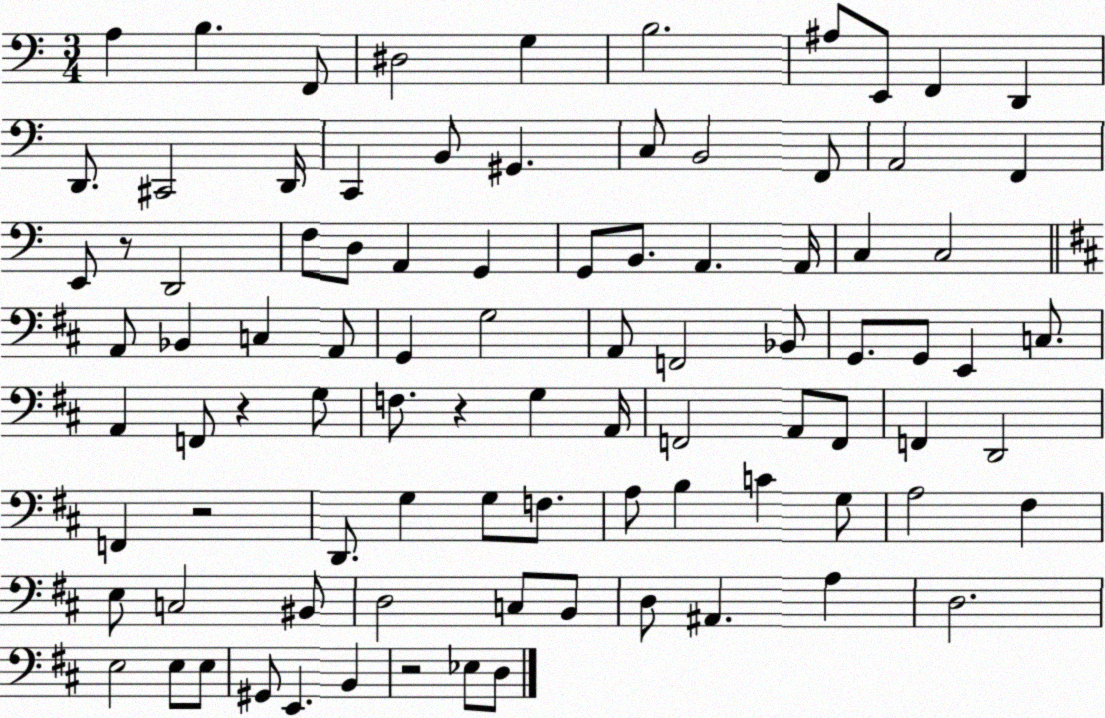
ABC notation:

X:1
T:
M:3/4
L:1/8
K:C clef=bass
A,2 B,3 F,, | ^D,4 G,2 | B,6 | ^A, E,, F,,2 D,,2 |
D,,3/2 ^C,,4 D,,/2 | C,,2 B,, ^G,,3 | C, B,,4 F,, | A,,4 F,,2 |
E,, z D,,4 | F, D, A,,2 G,,2 | G,, B,,3/2 A,,3 A,,/2 | C,2 C,4 ||
K:Bm clef=bass
A,, _B,,2 =C,2 A,, | G,,2 G,4 | A,, =F,,4 _B,, | G,,3/2 G,, E,,2 =C,3/2 |
A,,2 =F,, z2 G, | =F,3/2 z2 G,2 A,,/2 | =F,,4 A,, =F,, | =F,,2 D,,4 |
=F,,2 z4 | D,,3/2 G,2 G, =F,3/2 | A, B,2 =C2 G, | A,4 F,2 |
E, =C,4 ^B,, | D,4 =C, B,, | D, ^A,,3 =A,2 | D,6 |
E,4 E, E, | ^G,, E,,3 B,,2 | z4 _E, D, |]